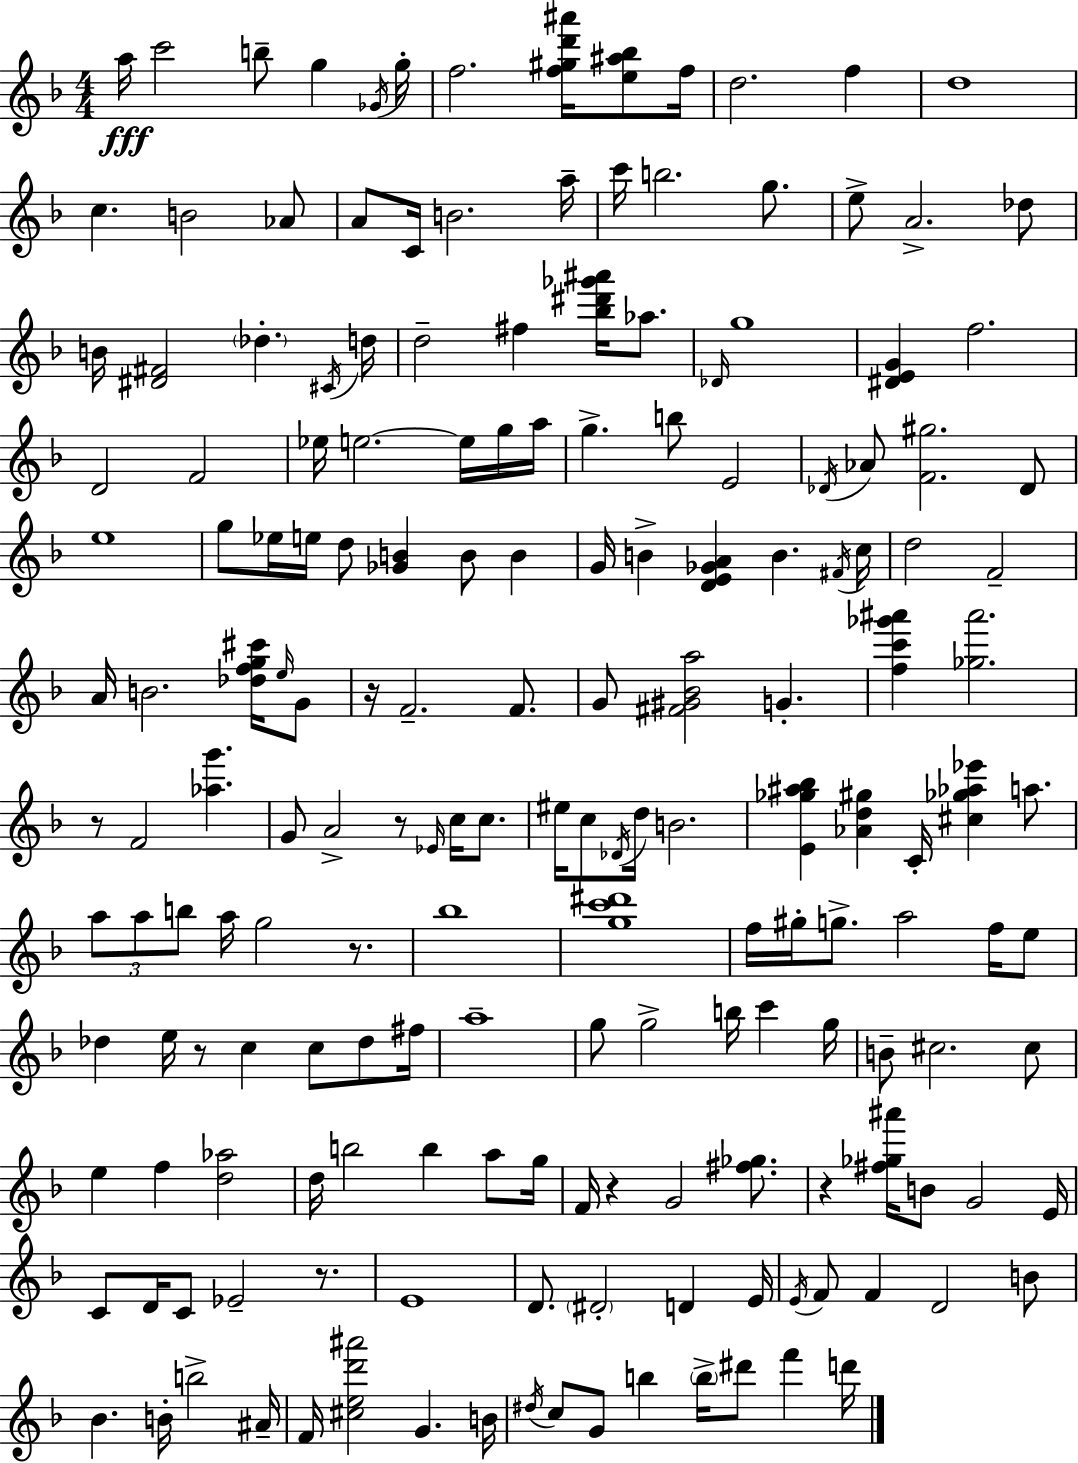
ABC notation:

X:1
T:
M:4/4
L:1/8
K:F
!fff!a/2 c'4 !tenuto!=b g2 {/_G/2} .=g/2 | f6 [f^gd'^a']/2 [e^ab] f/2 | d6 f2 | d8 |
c3 =B4 _A | A C/2 =B6 !tenuto!a/2 | c'/2 =b6 g3/2 | !accent!e !accent!A6 _d |
=B/2 [^D^F]4 ._d3 {/^C/2} =d/2 | !tenuto!d4 ^f2 [b^d'_g'^a']/2 _a3/2 | {_D/2} g8 | [^DEG]2 f6 |
D4 F4 | _e/2 =e6- =e/2 g/2 a/2 | !accent!g3 =b E4 | {/_D/2} _A [F^g]6 _D |
e8 | g _e/2 =e/2 d [_G=B]2 =B =B2 | G/2 !accent!=B2 [DE_GA]2 =B3 {/^F/2} c/2 | d4 !tenuto!F4 |
A/2 =B6 [_dfg^c']/2 {e/2} G | z/2 !tenuto!F6 F3/2 | G [^F^GBa]4 .=G3 | [fc'_g'^a']2 [_g^a']6 |
z F4 [_ag']3 | G !accent!A4 z {_E/2} c/2 c3/2 | ^e/2 c {/_D/2} =d/2 =B6 | [E_g^ab]2 [_Ad^g]2 .C/2 [^c_g_a_e']2 =a3/2 |
(3a a =b a/2 g4 z3/2 | b8 | [gc'^d']8 | f/2 .^g/2 !accent!=g3/2 a4 f/2 e |
_d2 e/2 z c2 c _d ^f/2 | !tenuto!a8 | g !accent!g4 =b/2 c'2 g/2 | !tenuto!=B ^c6 ^c |
e2 f2 [d_a]4 | d/2 =b4 =b2 a g/2 | F/2 z2 G4 [^f_g]3/2 | z2 [^f_g^a']/2 =B =G4 E/2 |
C D/2 C !tenuto!_E4 z3/2 | E8 | D3/2 .^D4 =D2 E/2 | {/E/2} F F2 D4 =B |
B3 .=B/2 !accent!=b4 !tenuto!^A/2 | F/2 [^ced'^a']4 G3 =B/2 | {/^d/2} c G =b2 !accent!=b/2 ^d' f'2 =d'/2 |]